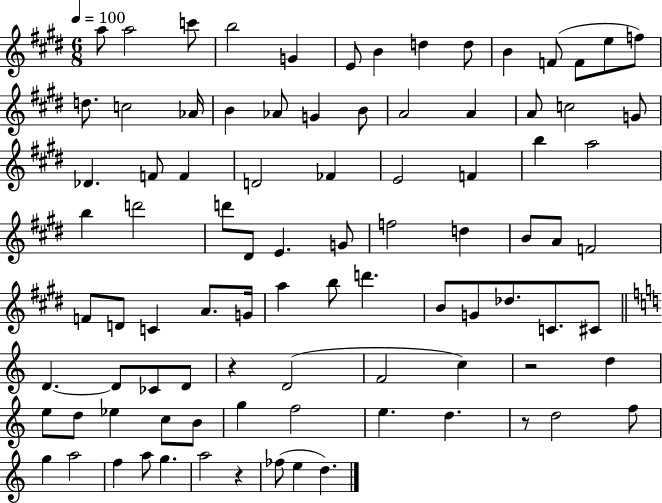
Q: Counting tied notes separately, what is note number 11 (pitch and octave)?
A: F4